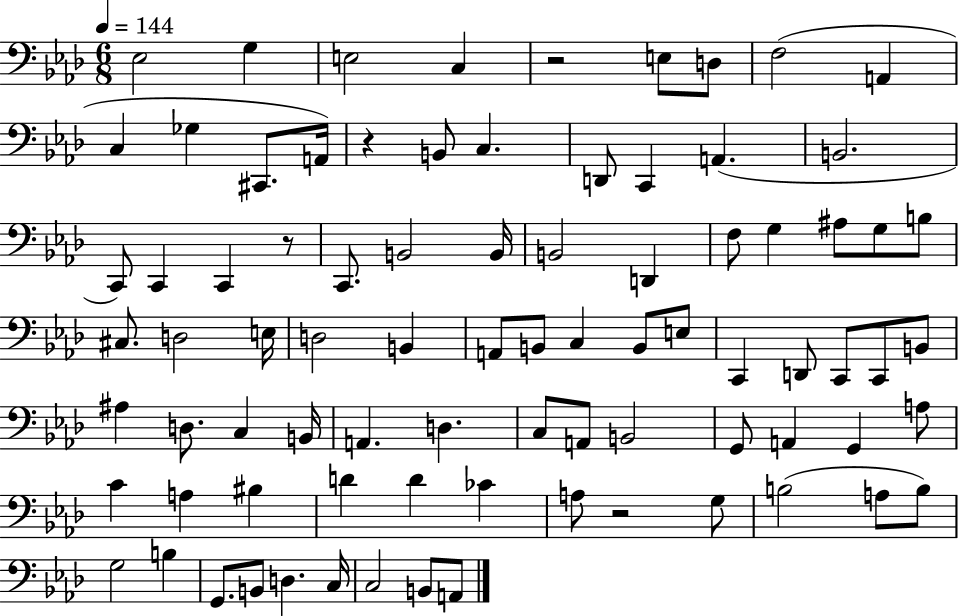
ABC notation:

X:1
T:
M:6/8
L:1/8
Q:1/4=144
K:Ab clef=bass
E,4 G,2 | =E,4 C,2 | z4 =E, =D, | (F,4 =A,,2 |
C,2 _G,2 ^C,,3/2 =A,,/2) | z2 =B,, C,3 | =D,, C,,2 (=A,,3 | =B,,6 |
C,,) C,,2 C,,2 z | C,,3/2 =B,,4 =B,,/2 | =B,,4 =D,,2 | F, G,2 ^A, G, =B, |
^C,3/2 =D,4 =E,/2 | =D,4 =B,,2 | =A,, =B,, C,2 =B,, =E, | C,,2 =D,, C,, C,, =B,, |
^A,2 =D,3/2 C,2 =B,,/2 | =A,,3 =D,3 | C, =A,, =B,,4 | G,, =A,,2 G,,2 =A, |
C2 =A,2 ^B,2 | =D2 =D2 _C2 | =A, z4 G, | (=B,4 =A, =B,) |
G,4 =B,2 | G,,3/2 =B,, =D,3 C,/2 | C,4 =B,, =A,, |]